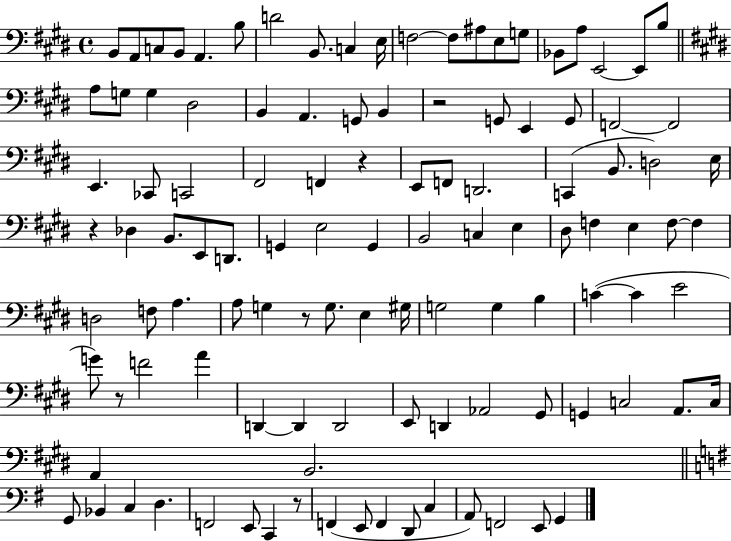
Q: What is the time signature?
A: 4/4